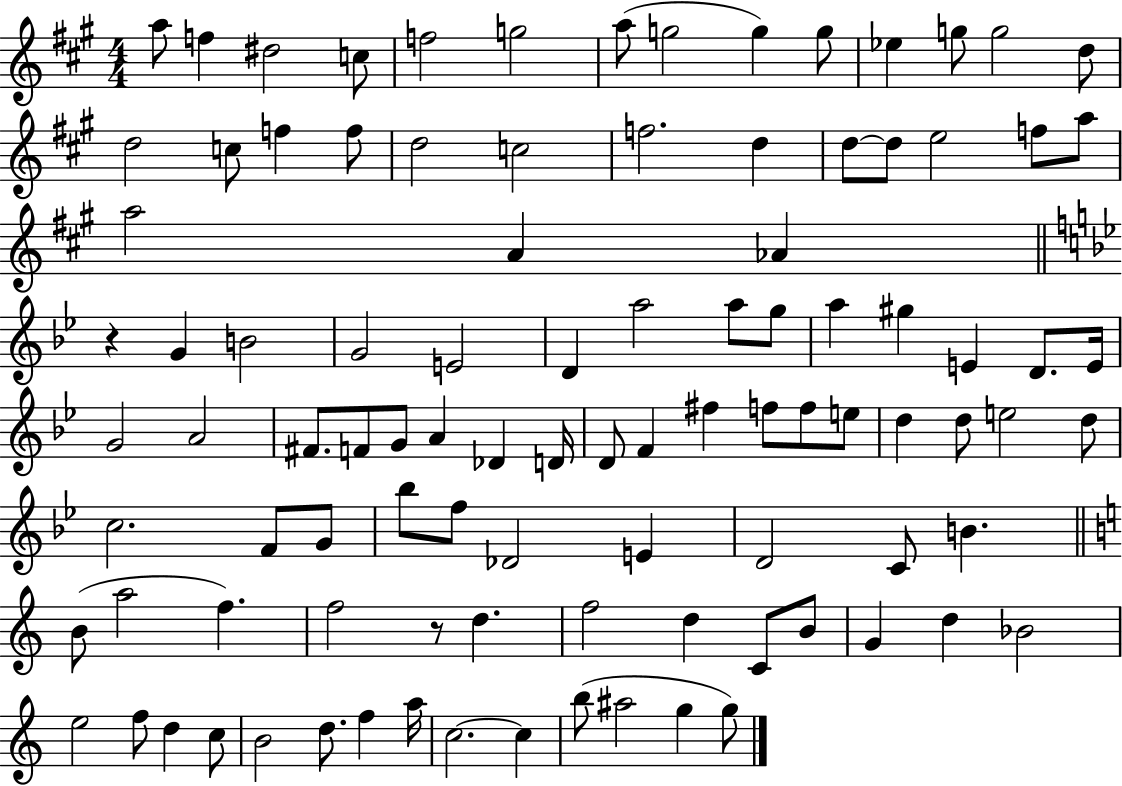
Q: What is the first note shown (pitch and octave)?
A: A5